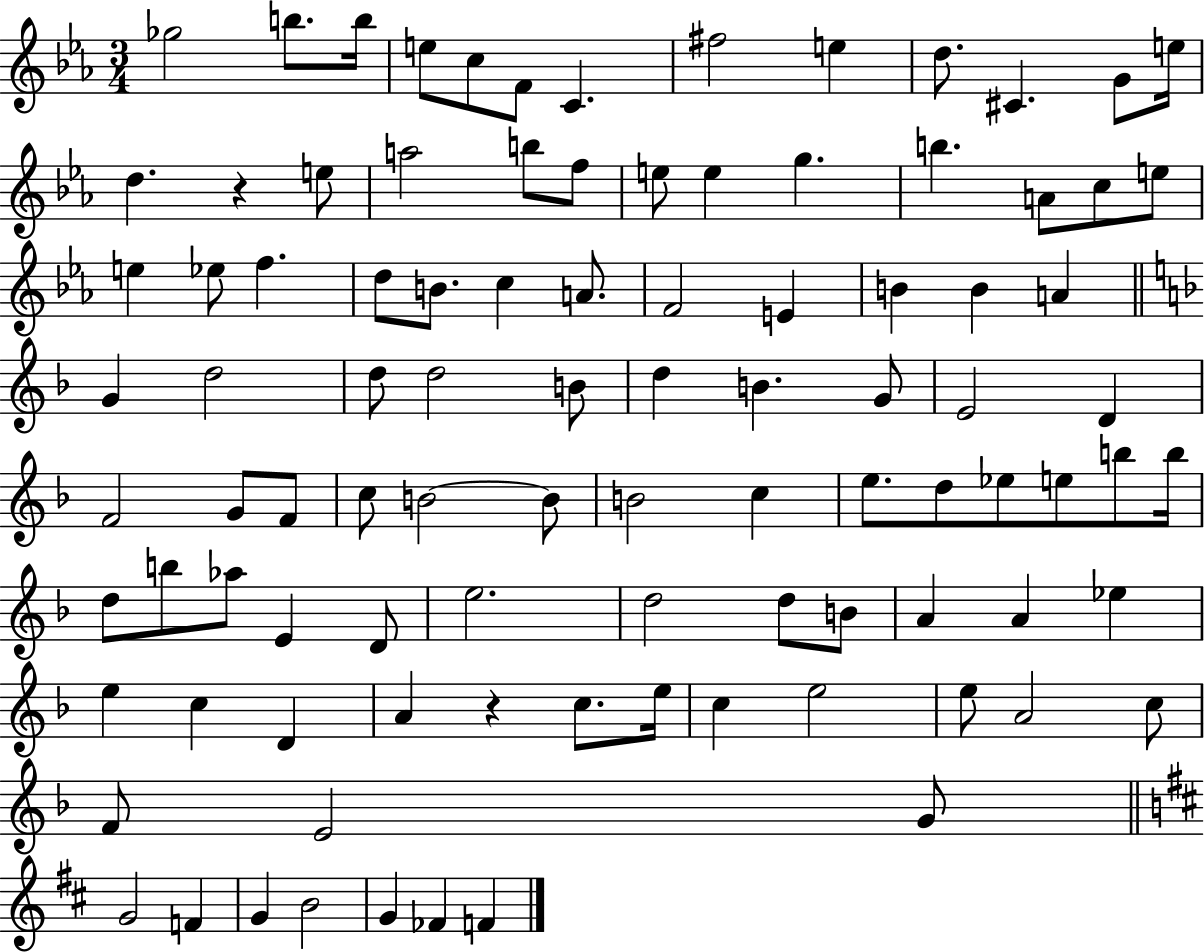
Gb5/h B5/e. B5/s E5/e C5/e F4/e C4/q. F#5/h E5/q D5/e. C#4/q. G4/e E5/s D5/q. R/q E5/e A5/h B5/e F5/e E5/e E5/q G5/q. B5/q. A4/e C5/e E5/e E5/q Eb5/e F5/q. D5/e B4/e. C5/q A4/e. F4/h E4/q B4/q B4/q A4/q G4/q D5/h D5/e D5/h B4/e D5/q B4/q. G4/e E4/h D4/q F4/h G4/e F4/e C5/e B4/h B4/e B4/h C5/q E5/e. D5/e Eb5/e E5/e B5/e B5/s D5/e B5/e Ab5/e E4/q D4/e E5/h. D5/h D5/e B4/e A4/q A4/q Eb5/q E5/q C5/q D4/q A4/q R/q C5/e. E5/s C5/q E5/h E5/e A4/h C5/e F4/e E4/h G4/e G4/h F4/q G4/q B4/h G4/q Fb4/q F4/q